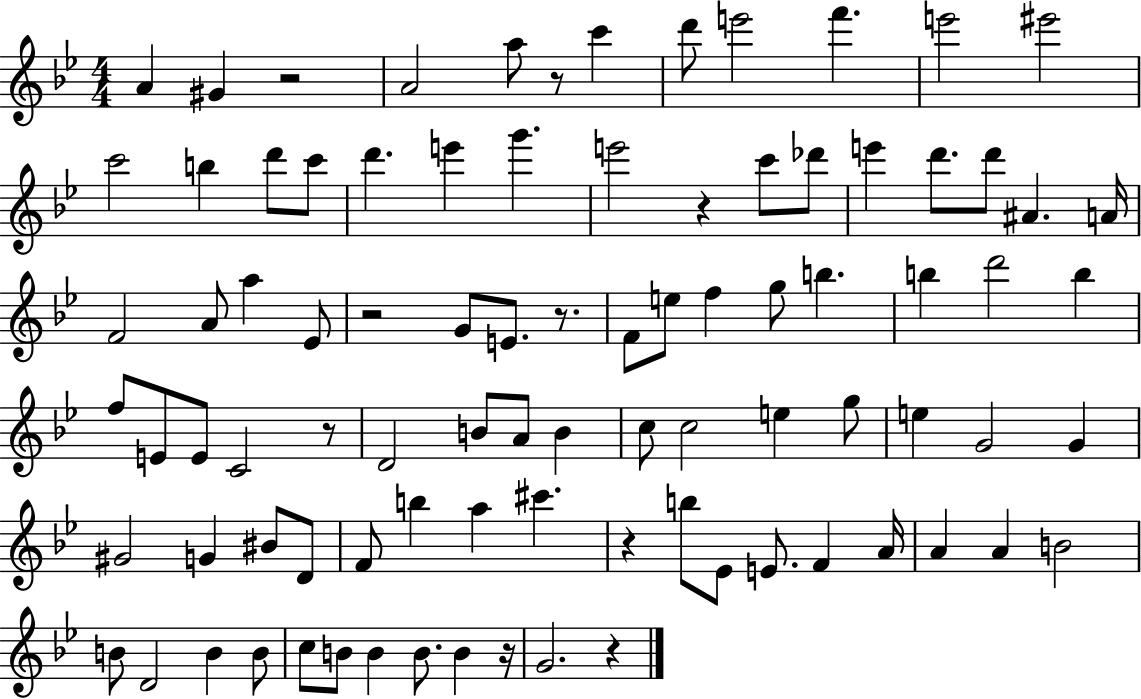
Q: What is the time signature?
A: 4/4